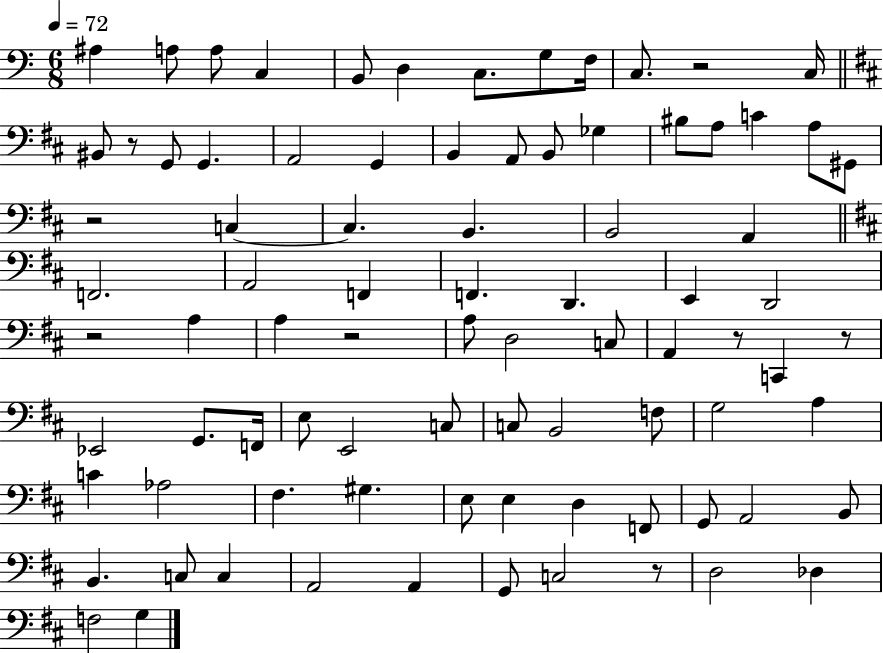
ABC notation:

X:1
T:
M:6/8
L:1/8
Q:1/4=72
K:C clef=bass
^A,2 =A, =A, C,2 | B,, D,2 C,3/2 G, F,/2 | C,3/2 z4 C,/2 ||
K:D clef=bass
^B,, z G,, G,,3 | A,,4 G,,2 | B,,2 A,, B,, _G,2 | ^B, A, =C2 A, ^G,, |
z4 =C,2- | =C,3 B,,3 | B,,4 A,,2 ||
K:D clef=bass
=F,,6 | A,,4 =F,,2 | =F,,3 D,,3 | E,,2 D,,4 |
z4 A,2 | A,2 z4 | A, D,4 =C, | A,,2 z =C,,2 z |
_E,,4 G,,3/2 =F,,/2 | E, E,,4 =C, | =C, B,,4 =F, | G,4 A,2 |
=C2 _A,4 | F,3 ^G,3 | E, E,2 D,2 =F,, | G,, A,,4 B,, |
B,,3 =C, =C,2 | A,,4 A,,2 | G,, =C,4 z | D,4 _D,2 |
=F,4 G,2 |]